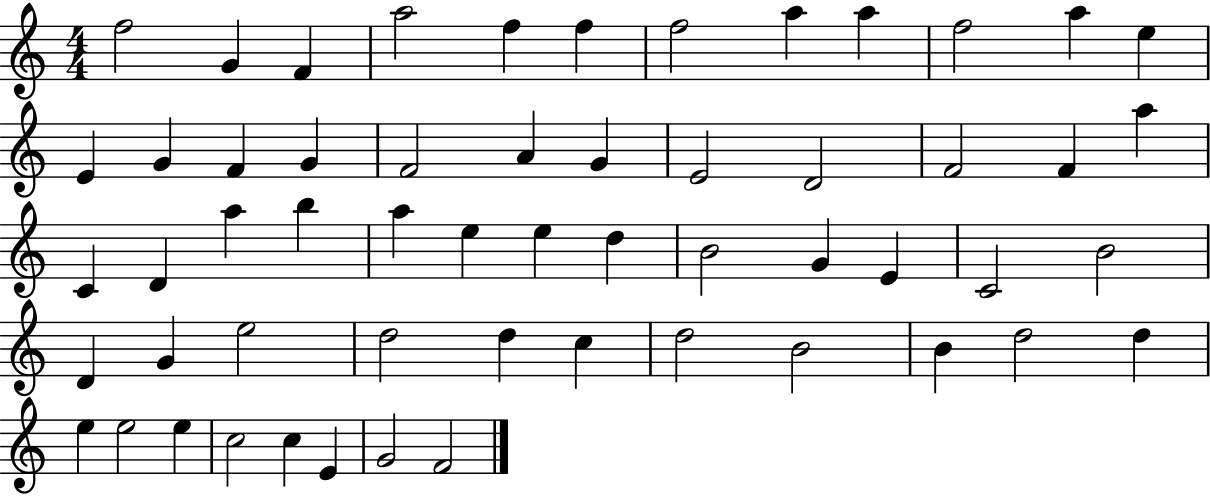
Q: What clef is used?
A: treble